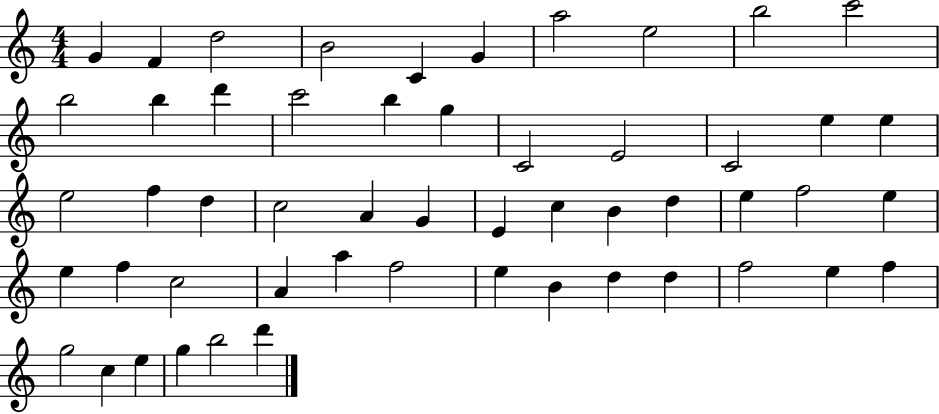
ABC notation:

X:1
T:
M:4/4
L:1/8
K:C
G2 F2 d4 | B4 C2 G2 | a4 e4 | b4 c'4 |
b4 b2 d'2 | c'4 b2 g2 | C4 E4 | C4 e2 e2 |
e4 f2 d2 | c4 A2 G2 | E2 c2 B2 d2 | e2 f4 e2 |
e2 f2 c4 | A2 a2 f4 | e2 B2 d2 d2 | f4 e2 f2 |
g4 c2 e2 | g2 b4 d'2 |]